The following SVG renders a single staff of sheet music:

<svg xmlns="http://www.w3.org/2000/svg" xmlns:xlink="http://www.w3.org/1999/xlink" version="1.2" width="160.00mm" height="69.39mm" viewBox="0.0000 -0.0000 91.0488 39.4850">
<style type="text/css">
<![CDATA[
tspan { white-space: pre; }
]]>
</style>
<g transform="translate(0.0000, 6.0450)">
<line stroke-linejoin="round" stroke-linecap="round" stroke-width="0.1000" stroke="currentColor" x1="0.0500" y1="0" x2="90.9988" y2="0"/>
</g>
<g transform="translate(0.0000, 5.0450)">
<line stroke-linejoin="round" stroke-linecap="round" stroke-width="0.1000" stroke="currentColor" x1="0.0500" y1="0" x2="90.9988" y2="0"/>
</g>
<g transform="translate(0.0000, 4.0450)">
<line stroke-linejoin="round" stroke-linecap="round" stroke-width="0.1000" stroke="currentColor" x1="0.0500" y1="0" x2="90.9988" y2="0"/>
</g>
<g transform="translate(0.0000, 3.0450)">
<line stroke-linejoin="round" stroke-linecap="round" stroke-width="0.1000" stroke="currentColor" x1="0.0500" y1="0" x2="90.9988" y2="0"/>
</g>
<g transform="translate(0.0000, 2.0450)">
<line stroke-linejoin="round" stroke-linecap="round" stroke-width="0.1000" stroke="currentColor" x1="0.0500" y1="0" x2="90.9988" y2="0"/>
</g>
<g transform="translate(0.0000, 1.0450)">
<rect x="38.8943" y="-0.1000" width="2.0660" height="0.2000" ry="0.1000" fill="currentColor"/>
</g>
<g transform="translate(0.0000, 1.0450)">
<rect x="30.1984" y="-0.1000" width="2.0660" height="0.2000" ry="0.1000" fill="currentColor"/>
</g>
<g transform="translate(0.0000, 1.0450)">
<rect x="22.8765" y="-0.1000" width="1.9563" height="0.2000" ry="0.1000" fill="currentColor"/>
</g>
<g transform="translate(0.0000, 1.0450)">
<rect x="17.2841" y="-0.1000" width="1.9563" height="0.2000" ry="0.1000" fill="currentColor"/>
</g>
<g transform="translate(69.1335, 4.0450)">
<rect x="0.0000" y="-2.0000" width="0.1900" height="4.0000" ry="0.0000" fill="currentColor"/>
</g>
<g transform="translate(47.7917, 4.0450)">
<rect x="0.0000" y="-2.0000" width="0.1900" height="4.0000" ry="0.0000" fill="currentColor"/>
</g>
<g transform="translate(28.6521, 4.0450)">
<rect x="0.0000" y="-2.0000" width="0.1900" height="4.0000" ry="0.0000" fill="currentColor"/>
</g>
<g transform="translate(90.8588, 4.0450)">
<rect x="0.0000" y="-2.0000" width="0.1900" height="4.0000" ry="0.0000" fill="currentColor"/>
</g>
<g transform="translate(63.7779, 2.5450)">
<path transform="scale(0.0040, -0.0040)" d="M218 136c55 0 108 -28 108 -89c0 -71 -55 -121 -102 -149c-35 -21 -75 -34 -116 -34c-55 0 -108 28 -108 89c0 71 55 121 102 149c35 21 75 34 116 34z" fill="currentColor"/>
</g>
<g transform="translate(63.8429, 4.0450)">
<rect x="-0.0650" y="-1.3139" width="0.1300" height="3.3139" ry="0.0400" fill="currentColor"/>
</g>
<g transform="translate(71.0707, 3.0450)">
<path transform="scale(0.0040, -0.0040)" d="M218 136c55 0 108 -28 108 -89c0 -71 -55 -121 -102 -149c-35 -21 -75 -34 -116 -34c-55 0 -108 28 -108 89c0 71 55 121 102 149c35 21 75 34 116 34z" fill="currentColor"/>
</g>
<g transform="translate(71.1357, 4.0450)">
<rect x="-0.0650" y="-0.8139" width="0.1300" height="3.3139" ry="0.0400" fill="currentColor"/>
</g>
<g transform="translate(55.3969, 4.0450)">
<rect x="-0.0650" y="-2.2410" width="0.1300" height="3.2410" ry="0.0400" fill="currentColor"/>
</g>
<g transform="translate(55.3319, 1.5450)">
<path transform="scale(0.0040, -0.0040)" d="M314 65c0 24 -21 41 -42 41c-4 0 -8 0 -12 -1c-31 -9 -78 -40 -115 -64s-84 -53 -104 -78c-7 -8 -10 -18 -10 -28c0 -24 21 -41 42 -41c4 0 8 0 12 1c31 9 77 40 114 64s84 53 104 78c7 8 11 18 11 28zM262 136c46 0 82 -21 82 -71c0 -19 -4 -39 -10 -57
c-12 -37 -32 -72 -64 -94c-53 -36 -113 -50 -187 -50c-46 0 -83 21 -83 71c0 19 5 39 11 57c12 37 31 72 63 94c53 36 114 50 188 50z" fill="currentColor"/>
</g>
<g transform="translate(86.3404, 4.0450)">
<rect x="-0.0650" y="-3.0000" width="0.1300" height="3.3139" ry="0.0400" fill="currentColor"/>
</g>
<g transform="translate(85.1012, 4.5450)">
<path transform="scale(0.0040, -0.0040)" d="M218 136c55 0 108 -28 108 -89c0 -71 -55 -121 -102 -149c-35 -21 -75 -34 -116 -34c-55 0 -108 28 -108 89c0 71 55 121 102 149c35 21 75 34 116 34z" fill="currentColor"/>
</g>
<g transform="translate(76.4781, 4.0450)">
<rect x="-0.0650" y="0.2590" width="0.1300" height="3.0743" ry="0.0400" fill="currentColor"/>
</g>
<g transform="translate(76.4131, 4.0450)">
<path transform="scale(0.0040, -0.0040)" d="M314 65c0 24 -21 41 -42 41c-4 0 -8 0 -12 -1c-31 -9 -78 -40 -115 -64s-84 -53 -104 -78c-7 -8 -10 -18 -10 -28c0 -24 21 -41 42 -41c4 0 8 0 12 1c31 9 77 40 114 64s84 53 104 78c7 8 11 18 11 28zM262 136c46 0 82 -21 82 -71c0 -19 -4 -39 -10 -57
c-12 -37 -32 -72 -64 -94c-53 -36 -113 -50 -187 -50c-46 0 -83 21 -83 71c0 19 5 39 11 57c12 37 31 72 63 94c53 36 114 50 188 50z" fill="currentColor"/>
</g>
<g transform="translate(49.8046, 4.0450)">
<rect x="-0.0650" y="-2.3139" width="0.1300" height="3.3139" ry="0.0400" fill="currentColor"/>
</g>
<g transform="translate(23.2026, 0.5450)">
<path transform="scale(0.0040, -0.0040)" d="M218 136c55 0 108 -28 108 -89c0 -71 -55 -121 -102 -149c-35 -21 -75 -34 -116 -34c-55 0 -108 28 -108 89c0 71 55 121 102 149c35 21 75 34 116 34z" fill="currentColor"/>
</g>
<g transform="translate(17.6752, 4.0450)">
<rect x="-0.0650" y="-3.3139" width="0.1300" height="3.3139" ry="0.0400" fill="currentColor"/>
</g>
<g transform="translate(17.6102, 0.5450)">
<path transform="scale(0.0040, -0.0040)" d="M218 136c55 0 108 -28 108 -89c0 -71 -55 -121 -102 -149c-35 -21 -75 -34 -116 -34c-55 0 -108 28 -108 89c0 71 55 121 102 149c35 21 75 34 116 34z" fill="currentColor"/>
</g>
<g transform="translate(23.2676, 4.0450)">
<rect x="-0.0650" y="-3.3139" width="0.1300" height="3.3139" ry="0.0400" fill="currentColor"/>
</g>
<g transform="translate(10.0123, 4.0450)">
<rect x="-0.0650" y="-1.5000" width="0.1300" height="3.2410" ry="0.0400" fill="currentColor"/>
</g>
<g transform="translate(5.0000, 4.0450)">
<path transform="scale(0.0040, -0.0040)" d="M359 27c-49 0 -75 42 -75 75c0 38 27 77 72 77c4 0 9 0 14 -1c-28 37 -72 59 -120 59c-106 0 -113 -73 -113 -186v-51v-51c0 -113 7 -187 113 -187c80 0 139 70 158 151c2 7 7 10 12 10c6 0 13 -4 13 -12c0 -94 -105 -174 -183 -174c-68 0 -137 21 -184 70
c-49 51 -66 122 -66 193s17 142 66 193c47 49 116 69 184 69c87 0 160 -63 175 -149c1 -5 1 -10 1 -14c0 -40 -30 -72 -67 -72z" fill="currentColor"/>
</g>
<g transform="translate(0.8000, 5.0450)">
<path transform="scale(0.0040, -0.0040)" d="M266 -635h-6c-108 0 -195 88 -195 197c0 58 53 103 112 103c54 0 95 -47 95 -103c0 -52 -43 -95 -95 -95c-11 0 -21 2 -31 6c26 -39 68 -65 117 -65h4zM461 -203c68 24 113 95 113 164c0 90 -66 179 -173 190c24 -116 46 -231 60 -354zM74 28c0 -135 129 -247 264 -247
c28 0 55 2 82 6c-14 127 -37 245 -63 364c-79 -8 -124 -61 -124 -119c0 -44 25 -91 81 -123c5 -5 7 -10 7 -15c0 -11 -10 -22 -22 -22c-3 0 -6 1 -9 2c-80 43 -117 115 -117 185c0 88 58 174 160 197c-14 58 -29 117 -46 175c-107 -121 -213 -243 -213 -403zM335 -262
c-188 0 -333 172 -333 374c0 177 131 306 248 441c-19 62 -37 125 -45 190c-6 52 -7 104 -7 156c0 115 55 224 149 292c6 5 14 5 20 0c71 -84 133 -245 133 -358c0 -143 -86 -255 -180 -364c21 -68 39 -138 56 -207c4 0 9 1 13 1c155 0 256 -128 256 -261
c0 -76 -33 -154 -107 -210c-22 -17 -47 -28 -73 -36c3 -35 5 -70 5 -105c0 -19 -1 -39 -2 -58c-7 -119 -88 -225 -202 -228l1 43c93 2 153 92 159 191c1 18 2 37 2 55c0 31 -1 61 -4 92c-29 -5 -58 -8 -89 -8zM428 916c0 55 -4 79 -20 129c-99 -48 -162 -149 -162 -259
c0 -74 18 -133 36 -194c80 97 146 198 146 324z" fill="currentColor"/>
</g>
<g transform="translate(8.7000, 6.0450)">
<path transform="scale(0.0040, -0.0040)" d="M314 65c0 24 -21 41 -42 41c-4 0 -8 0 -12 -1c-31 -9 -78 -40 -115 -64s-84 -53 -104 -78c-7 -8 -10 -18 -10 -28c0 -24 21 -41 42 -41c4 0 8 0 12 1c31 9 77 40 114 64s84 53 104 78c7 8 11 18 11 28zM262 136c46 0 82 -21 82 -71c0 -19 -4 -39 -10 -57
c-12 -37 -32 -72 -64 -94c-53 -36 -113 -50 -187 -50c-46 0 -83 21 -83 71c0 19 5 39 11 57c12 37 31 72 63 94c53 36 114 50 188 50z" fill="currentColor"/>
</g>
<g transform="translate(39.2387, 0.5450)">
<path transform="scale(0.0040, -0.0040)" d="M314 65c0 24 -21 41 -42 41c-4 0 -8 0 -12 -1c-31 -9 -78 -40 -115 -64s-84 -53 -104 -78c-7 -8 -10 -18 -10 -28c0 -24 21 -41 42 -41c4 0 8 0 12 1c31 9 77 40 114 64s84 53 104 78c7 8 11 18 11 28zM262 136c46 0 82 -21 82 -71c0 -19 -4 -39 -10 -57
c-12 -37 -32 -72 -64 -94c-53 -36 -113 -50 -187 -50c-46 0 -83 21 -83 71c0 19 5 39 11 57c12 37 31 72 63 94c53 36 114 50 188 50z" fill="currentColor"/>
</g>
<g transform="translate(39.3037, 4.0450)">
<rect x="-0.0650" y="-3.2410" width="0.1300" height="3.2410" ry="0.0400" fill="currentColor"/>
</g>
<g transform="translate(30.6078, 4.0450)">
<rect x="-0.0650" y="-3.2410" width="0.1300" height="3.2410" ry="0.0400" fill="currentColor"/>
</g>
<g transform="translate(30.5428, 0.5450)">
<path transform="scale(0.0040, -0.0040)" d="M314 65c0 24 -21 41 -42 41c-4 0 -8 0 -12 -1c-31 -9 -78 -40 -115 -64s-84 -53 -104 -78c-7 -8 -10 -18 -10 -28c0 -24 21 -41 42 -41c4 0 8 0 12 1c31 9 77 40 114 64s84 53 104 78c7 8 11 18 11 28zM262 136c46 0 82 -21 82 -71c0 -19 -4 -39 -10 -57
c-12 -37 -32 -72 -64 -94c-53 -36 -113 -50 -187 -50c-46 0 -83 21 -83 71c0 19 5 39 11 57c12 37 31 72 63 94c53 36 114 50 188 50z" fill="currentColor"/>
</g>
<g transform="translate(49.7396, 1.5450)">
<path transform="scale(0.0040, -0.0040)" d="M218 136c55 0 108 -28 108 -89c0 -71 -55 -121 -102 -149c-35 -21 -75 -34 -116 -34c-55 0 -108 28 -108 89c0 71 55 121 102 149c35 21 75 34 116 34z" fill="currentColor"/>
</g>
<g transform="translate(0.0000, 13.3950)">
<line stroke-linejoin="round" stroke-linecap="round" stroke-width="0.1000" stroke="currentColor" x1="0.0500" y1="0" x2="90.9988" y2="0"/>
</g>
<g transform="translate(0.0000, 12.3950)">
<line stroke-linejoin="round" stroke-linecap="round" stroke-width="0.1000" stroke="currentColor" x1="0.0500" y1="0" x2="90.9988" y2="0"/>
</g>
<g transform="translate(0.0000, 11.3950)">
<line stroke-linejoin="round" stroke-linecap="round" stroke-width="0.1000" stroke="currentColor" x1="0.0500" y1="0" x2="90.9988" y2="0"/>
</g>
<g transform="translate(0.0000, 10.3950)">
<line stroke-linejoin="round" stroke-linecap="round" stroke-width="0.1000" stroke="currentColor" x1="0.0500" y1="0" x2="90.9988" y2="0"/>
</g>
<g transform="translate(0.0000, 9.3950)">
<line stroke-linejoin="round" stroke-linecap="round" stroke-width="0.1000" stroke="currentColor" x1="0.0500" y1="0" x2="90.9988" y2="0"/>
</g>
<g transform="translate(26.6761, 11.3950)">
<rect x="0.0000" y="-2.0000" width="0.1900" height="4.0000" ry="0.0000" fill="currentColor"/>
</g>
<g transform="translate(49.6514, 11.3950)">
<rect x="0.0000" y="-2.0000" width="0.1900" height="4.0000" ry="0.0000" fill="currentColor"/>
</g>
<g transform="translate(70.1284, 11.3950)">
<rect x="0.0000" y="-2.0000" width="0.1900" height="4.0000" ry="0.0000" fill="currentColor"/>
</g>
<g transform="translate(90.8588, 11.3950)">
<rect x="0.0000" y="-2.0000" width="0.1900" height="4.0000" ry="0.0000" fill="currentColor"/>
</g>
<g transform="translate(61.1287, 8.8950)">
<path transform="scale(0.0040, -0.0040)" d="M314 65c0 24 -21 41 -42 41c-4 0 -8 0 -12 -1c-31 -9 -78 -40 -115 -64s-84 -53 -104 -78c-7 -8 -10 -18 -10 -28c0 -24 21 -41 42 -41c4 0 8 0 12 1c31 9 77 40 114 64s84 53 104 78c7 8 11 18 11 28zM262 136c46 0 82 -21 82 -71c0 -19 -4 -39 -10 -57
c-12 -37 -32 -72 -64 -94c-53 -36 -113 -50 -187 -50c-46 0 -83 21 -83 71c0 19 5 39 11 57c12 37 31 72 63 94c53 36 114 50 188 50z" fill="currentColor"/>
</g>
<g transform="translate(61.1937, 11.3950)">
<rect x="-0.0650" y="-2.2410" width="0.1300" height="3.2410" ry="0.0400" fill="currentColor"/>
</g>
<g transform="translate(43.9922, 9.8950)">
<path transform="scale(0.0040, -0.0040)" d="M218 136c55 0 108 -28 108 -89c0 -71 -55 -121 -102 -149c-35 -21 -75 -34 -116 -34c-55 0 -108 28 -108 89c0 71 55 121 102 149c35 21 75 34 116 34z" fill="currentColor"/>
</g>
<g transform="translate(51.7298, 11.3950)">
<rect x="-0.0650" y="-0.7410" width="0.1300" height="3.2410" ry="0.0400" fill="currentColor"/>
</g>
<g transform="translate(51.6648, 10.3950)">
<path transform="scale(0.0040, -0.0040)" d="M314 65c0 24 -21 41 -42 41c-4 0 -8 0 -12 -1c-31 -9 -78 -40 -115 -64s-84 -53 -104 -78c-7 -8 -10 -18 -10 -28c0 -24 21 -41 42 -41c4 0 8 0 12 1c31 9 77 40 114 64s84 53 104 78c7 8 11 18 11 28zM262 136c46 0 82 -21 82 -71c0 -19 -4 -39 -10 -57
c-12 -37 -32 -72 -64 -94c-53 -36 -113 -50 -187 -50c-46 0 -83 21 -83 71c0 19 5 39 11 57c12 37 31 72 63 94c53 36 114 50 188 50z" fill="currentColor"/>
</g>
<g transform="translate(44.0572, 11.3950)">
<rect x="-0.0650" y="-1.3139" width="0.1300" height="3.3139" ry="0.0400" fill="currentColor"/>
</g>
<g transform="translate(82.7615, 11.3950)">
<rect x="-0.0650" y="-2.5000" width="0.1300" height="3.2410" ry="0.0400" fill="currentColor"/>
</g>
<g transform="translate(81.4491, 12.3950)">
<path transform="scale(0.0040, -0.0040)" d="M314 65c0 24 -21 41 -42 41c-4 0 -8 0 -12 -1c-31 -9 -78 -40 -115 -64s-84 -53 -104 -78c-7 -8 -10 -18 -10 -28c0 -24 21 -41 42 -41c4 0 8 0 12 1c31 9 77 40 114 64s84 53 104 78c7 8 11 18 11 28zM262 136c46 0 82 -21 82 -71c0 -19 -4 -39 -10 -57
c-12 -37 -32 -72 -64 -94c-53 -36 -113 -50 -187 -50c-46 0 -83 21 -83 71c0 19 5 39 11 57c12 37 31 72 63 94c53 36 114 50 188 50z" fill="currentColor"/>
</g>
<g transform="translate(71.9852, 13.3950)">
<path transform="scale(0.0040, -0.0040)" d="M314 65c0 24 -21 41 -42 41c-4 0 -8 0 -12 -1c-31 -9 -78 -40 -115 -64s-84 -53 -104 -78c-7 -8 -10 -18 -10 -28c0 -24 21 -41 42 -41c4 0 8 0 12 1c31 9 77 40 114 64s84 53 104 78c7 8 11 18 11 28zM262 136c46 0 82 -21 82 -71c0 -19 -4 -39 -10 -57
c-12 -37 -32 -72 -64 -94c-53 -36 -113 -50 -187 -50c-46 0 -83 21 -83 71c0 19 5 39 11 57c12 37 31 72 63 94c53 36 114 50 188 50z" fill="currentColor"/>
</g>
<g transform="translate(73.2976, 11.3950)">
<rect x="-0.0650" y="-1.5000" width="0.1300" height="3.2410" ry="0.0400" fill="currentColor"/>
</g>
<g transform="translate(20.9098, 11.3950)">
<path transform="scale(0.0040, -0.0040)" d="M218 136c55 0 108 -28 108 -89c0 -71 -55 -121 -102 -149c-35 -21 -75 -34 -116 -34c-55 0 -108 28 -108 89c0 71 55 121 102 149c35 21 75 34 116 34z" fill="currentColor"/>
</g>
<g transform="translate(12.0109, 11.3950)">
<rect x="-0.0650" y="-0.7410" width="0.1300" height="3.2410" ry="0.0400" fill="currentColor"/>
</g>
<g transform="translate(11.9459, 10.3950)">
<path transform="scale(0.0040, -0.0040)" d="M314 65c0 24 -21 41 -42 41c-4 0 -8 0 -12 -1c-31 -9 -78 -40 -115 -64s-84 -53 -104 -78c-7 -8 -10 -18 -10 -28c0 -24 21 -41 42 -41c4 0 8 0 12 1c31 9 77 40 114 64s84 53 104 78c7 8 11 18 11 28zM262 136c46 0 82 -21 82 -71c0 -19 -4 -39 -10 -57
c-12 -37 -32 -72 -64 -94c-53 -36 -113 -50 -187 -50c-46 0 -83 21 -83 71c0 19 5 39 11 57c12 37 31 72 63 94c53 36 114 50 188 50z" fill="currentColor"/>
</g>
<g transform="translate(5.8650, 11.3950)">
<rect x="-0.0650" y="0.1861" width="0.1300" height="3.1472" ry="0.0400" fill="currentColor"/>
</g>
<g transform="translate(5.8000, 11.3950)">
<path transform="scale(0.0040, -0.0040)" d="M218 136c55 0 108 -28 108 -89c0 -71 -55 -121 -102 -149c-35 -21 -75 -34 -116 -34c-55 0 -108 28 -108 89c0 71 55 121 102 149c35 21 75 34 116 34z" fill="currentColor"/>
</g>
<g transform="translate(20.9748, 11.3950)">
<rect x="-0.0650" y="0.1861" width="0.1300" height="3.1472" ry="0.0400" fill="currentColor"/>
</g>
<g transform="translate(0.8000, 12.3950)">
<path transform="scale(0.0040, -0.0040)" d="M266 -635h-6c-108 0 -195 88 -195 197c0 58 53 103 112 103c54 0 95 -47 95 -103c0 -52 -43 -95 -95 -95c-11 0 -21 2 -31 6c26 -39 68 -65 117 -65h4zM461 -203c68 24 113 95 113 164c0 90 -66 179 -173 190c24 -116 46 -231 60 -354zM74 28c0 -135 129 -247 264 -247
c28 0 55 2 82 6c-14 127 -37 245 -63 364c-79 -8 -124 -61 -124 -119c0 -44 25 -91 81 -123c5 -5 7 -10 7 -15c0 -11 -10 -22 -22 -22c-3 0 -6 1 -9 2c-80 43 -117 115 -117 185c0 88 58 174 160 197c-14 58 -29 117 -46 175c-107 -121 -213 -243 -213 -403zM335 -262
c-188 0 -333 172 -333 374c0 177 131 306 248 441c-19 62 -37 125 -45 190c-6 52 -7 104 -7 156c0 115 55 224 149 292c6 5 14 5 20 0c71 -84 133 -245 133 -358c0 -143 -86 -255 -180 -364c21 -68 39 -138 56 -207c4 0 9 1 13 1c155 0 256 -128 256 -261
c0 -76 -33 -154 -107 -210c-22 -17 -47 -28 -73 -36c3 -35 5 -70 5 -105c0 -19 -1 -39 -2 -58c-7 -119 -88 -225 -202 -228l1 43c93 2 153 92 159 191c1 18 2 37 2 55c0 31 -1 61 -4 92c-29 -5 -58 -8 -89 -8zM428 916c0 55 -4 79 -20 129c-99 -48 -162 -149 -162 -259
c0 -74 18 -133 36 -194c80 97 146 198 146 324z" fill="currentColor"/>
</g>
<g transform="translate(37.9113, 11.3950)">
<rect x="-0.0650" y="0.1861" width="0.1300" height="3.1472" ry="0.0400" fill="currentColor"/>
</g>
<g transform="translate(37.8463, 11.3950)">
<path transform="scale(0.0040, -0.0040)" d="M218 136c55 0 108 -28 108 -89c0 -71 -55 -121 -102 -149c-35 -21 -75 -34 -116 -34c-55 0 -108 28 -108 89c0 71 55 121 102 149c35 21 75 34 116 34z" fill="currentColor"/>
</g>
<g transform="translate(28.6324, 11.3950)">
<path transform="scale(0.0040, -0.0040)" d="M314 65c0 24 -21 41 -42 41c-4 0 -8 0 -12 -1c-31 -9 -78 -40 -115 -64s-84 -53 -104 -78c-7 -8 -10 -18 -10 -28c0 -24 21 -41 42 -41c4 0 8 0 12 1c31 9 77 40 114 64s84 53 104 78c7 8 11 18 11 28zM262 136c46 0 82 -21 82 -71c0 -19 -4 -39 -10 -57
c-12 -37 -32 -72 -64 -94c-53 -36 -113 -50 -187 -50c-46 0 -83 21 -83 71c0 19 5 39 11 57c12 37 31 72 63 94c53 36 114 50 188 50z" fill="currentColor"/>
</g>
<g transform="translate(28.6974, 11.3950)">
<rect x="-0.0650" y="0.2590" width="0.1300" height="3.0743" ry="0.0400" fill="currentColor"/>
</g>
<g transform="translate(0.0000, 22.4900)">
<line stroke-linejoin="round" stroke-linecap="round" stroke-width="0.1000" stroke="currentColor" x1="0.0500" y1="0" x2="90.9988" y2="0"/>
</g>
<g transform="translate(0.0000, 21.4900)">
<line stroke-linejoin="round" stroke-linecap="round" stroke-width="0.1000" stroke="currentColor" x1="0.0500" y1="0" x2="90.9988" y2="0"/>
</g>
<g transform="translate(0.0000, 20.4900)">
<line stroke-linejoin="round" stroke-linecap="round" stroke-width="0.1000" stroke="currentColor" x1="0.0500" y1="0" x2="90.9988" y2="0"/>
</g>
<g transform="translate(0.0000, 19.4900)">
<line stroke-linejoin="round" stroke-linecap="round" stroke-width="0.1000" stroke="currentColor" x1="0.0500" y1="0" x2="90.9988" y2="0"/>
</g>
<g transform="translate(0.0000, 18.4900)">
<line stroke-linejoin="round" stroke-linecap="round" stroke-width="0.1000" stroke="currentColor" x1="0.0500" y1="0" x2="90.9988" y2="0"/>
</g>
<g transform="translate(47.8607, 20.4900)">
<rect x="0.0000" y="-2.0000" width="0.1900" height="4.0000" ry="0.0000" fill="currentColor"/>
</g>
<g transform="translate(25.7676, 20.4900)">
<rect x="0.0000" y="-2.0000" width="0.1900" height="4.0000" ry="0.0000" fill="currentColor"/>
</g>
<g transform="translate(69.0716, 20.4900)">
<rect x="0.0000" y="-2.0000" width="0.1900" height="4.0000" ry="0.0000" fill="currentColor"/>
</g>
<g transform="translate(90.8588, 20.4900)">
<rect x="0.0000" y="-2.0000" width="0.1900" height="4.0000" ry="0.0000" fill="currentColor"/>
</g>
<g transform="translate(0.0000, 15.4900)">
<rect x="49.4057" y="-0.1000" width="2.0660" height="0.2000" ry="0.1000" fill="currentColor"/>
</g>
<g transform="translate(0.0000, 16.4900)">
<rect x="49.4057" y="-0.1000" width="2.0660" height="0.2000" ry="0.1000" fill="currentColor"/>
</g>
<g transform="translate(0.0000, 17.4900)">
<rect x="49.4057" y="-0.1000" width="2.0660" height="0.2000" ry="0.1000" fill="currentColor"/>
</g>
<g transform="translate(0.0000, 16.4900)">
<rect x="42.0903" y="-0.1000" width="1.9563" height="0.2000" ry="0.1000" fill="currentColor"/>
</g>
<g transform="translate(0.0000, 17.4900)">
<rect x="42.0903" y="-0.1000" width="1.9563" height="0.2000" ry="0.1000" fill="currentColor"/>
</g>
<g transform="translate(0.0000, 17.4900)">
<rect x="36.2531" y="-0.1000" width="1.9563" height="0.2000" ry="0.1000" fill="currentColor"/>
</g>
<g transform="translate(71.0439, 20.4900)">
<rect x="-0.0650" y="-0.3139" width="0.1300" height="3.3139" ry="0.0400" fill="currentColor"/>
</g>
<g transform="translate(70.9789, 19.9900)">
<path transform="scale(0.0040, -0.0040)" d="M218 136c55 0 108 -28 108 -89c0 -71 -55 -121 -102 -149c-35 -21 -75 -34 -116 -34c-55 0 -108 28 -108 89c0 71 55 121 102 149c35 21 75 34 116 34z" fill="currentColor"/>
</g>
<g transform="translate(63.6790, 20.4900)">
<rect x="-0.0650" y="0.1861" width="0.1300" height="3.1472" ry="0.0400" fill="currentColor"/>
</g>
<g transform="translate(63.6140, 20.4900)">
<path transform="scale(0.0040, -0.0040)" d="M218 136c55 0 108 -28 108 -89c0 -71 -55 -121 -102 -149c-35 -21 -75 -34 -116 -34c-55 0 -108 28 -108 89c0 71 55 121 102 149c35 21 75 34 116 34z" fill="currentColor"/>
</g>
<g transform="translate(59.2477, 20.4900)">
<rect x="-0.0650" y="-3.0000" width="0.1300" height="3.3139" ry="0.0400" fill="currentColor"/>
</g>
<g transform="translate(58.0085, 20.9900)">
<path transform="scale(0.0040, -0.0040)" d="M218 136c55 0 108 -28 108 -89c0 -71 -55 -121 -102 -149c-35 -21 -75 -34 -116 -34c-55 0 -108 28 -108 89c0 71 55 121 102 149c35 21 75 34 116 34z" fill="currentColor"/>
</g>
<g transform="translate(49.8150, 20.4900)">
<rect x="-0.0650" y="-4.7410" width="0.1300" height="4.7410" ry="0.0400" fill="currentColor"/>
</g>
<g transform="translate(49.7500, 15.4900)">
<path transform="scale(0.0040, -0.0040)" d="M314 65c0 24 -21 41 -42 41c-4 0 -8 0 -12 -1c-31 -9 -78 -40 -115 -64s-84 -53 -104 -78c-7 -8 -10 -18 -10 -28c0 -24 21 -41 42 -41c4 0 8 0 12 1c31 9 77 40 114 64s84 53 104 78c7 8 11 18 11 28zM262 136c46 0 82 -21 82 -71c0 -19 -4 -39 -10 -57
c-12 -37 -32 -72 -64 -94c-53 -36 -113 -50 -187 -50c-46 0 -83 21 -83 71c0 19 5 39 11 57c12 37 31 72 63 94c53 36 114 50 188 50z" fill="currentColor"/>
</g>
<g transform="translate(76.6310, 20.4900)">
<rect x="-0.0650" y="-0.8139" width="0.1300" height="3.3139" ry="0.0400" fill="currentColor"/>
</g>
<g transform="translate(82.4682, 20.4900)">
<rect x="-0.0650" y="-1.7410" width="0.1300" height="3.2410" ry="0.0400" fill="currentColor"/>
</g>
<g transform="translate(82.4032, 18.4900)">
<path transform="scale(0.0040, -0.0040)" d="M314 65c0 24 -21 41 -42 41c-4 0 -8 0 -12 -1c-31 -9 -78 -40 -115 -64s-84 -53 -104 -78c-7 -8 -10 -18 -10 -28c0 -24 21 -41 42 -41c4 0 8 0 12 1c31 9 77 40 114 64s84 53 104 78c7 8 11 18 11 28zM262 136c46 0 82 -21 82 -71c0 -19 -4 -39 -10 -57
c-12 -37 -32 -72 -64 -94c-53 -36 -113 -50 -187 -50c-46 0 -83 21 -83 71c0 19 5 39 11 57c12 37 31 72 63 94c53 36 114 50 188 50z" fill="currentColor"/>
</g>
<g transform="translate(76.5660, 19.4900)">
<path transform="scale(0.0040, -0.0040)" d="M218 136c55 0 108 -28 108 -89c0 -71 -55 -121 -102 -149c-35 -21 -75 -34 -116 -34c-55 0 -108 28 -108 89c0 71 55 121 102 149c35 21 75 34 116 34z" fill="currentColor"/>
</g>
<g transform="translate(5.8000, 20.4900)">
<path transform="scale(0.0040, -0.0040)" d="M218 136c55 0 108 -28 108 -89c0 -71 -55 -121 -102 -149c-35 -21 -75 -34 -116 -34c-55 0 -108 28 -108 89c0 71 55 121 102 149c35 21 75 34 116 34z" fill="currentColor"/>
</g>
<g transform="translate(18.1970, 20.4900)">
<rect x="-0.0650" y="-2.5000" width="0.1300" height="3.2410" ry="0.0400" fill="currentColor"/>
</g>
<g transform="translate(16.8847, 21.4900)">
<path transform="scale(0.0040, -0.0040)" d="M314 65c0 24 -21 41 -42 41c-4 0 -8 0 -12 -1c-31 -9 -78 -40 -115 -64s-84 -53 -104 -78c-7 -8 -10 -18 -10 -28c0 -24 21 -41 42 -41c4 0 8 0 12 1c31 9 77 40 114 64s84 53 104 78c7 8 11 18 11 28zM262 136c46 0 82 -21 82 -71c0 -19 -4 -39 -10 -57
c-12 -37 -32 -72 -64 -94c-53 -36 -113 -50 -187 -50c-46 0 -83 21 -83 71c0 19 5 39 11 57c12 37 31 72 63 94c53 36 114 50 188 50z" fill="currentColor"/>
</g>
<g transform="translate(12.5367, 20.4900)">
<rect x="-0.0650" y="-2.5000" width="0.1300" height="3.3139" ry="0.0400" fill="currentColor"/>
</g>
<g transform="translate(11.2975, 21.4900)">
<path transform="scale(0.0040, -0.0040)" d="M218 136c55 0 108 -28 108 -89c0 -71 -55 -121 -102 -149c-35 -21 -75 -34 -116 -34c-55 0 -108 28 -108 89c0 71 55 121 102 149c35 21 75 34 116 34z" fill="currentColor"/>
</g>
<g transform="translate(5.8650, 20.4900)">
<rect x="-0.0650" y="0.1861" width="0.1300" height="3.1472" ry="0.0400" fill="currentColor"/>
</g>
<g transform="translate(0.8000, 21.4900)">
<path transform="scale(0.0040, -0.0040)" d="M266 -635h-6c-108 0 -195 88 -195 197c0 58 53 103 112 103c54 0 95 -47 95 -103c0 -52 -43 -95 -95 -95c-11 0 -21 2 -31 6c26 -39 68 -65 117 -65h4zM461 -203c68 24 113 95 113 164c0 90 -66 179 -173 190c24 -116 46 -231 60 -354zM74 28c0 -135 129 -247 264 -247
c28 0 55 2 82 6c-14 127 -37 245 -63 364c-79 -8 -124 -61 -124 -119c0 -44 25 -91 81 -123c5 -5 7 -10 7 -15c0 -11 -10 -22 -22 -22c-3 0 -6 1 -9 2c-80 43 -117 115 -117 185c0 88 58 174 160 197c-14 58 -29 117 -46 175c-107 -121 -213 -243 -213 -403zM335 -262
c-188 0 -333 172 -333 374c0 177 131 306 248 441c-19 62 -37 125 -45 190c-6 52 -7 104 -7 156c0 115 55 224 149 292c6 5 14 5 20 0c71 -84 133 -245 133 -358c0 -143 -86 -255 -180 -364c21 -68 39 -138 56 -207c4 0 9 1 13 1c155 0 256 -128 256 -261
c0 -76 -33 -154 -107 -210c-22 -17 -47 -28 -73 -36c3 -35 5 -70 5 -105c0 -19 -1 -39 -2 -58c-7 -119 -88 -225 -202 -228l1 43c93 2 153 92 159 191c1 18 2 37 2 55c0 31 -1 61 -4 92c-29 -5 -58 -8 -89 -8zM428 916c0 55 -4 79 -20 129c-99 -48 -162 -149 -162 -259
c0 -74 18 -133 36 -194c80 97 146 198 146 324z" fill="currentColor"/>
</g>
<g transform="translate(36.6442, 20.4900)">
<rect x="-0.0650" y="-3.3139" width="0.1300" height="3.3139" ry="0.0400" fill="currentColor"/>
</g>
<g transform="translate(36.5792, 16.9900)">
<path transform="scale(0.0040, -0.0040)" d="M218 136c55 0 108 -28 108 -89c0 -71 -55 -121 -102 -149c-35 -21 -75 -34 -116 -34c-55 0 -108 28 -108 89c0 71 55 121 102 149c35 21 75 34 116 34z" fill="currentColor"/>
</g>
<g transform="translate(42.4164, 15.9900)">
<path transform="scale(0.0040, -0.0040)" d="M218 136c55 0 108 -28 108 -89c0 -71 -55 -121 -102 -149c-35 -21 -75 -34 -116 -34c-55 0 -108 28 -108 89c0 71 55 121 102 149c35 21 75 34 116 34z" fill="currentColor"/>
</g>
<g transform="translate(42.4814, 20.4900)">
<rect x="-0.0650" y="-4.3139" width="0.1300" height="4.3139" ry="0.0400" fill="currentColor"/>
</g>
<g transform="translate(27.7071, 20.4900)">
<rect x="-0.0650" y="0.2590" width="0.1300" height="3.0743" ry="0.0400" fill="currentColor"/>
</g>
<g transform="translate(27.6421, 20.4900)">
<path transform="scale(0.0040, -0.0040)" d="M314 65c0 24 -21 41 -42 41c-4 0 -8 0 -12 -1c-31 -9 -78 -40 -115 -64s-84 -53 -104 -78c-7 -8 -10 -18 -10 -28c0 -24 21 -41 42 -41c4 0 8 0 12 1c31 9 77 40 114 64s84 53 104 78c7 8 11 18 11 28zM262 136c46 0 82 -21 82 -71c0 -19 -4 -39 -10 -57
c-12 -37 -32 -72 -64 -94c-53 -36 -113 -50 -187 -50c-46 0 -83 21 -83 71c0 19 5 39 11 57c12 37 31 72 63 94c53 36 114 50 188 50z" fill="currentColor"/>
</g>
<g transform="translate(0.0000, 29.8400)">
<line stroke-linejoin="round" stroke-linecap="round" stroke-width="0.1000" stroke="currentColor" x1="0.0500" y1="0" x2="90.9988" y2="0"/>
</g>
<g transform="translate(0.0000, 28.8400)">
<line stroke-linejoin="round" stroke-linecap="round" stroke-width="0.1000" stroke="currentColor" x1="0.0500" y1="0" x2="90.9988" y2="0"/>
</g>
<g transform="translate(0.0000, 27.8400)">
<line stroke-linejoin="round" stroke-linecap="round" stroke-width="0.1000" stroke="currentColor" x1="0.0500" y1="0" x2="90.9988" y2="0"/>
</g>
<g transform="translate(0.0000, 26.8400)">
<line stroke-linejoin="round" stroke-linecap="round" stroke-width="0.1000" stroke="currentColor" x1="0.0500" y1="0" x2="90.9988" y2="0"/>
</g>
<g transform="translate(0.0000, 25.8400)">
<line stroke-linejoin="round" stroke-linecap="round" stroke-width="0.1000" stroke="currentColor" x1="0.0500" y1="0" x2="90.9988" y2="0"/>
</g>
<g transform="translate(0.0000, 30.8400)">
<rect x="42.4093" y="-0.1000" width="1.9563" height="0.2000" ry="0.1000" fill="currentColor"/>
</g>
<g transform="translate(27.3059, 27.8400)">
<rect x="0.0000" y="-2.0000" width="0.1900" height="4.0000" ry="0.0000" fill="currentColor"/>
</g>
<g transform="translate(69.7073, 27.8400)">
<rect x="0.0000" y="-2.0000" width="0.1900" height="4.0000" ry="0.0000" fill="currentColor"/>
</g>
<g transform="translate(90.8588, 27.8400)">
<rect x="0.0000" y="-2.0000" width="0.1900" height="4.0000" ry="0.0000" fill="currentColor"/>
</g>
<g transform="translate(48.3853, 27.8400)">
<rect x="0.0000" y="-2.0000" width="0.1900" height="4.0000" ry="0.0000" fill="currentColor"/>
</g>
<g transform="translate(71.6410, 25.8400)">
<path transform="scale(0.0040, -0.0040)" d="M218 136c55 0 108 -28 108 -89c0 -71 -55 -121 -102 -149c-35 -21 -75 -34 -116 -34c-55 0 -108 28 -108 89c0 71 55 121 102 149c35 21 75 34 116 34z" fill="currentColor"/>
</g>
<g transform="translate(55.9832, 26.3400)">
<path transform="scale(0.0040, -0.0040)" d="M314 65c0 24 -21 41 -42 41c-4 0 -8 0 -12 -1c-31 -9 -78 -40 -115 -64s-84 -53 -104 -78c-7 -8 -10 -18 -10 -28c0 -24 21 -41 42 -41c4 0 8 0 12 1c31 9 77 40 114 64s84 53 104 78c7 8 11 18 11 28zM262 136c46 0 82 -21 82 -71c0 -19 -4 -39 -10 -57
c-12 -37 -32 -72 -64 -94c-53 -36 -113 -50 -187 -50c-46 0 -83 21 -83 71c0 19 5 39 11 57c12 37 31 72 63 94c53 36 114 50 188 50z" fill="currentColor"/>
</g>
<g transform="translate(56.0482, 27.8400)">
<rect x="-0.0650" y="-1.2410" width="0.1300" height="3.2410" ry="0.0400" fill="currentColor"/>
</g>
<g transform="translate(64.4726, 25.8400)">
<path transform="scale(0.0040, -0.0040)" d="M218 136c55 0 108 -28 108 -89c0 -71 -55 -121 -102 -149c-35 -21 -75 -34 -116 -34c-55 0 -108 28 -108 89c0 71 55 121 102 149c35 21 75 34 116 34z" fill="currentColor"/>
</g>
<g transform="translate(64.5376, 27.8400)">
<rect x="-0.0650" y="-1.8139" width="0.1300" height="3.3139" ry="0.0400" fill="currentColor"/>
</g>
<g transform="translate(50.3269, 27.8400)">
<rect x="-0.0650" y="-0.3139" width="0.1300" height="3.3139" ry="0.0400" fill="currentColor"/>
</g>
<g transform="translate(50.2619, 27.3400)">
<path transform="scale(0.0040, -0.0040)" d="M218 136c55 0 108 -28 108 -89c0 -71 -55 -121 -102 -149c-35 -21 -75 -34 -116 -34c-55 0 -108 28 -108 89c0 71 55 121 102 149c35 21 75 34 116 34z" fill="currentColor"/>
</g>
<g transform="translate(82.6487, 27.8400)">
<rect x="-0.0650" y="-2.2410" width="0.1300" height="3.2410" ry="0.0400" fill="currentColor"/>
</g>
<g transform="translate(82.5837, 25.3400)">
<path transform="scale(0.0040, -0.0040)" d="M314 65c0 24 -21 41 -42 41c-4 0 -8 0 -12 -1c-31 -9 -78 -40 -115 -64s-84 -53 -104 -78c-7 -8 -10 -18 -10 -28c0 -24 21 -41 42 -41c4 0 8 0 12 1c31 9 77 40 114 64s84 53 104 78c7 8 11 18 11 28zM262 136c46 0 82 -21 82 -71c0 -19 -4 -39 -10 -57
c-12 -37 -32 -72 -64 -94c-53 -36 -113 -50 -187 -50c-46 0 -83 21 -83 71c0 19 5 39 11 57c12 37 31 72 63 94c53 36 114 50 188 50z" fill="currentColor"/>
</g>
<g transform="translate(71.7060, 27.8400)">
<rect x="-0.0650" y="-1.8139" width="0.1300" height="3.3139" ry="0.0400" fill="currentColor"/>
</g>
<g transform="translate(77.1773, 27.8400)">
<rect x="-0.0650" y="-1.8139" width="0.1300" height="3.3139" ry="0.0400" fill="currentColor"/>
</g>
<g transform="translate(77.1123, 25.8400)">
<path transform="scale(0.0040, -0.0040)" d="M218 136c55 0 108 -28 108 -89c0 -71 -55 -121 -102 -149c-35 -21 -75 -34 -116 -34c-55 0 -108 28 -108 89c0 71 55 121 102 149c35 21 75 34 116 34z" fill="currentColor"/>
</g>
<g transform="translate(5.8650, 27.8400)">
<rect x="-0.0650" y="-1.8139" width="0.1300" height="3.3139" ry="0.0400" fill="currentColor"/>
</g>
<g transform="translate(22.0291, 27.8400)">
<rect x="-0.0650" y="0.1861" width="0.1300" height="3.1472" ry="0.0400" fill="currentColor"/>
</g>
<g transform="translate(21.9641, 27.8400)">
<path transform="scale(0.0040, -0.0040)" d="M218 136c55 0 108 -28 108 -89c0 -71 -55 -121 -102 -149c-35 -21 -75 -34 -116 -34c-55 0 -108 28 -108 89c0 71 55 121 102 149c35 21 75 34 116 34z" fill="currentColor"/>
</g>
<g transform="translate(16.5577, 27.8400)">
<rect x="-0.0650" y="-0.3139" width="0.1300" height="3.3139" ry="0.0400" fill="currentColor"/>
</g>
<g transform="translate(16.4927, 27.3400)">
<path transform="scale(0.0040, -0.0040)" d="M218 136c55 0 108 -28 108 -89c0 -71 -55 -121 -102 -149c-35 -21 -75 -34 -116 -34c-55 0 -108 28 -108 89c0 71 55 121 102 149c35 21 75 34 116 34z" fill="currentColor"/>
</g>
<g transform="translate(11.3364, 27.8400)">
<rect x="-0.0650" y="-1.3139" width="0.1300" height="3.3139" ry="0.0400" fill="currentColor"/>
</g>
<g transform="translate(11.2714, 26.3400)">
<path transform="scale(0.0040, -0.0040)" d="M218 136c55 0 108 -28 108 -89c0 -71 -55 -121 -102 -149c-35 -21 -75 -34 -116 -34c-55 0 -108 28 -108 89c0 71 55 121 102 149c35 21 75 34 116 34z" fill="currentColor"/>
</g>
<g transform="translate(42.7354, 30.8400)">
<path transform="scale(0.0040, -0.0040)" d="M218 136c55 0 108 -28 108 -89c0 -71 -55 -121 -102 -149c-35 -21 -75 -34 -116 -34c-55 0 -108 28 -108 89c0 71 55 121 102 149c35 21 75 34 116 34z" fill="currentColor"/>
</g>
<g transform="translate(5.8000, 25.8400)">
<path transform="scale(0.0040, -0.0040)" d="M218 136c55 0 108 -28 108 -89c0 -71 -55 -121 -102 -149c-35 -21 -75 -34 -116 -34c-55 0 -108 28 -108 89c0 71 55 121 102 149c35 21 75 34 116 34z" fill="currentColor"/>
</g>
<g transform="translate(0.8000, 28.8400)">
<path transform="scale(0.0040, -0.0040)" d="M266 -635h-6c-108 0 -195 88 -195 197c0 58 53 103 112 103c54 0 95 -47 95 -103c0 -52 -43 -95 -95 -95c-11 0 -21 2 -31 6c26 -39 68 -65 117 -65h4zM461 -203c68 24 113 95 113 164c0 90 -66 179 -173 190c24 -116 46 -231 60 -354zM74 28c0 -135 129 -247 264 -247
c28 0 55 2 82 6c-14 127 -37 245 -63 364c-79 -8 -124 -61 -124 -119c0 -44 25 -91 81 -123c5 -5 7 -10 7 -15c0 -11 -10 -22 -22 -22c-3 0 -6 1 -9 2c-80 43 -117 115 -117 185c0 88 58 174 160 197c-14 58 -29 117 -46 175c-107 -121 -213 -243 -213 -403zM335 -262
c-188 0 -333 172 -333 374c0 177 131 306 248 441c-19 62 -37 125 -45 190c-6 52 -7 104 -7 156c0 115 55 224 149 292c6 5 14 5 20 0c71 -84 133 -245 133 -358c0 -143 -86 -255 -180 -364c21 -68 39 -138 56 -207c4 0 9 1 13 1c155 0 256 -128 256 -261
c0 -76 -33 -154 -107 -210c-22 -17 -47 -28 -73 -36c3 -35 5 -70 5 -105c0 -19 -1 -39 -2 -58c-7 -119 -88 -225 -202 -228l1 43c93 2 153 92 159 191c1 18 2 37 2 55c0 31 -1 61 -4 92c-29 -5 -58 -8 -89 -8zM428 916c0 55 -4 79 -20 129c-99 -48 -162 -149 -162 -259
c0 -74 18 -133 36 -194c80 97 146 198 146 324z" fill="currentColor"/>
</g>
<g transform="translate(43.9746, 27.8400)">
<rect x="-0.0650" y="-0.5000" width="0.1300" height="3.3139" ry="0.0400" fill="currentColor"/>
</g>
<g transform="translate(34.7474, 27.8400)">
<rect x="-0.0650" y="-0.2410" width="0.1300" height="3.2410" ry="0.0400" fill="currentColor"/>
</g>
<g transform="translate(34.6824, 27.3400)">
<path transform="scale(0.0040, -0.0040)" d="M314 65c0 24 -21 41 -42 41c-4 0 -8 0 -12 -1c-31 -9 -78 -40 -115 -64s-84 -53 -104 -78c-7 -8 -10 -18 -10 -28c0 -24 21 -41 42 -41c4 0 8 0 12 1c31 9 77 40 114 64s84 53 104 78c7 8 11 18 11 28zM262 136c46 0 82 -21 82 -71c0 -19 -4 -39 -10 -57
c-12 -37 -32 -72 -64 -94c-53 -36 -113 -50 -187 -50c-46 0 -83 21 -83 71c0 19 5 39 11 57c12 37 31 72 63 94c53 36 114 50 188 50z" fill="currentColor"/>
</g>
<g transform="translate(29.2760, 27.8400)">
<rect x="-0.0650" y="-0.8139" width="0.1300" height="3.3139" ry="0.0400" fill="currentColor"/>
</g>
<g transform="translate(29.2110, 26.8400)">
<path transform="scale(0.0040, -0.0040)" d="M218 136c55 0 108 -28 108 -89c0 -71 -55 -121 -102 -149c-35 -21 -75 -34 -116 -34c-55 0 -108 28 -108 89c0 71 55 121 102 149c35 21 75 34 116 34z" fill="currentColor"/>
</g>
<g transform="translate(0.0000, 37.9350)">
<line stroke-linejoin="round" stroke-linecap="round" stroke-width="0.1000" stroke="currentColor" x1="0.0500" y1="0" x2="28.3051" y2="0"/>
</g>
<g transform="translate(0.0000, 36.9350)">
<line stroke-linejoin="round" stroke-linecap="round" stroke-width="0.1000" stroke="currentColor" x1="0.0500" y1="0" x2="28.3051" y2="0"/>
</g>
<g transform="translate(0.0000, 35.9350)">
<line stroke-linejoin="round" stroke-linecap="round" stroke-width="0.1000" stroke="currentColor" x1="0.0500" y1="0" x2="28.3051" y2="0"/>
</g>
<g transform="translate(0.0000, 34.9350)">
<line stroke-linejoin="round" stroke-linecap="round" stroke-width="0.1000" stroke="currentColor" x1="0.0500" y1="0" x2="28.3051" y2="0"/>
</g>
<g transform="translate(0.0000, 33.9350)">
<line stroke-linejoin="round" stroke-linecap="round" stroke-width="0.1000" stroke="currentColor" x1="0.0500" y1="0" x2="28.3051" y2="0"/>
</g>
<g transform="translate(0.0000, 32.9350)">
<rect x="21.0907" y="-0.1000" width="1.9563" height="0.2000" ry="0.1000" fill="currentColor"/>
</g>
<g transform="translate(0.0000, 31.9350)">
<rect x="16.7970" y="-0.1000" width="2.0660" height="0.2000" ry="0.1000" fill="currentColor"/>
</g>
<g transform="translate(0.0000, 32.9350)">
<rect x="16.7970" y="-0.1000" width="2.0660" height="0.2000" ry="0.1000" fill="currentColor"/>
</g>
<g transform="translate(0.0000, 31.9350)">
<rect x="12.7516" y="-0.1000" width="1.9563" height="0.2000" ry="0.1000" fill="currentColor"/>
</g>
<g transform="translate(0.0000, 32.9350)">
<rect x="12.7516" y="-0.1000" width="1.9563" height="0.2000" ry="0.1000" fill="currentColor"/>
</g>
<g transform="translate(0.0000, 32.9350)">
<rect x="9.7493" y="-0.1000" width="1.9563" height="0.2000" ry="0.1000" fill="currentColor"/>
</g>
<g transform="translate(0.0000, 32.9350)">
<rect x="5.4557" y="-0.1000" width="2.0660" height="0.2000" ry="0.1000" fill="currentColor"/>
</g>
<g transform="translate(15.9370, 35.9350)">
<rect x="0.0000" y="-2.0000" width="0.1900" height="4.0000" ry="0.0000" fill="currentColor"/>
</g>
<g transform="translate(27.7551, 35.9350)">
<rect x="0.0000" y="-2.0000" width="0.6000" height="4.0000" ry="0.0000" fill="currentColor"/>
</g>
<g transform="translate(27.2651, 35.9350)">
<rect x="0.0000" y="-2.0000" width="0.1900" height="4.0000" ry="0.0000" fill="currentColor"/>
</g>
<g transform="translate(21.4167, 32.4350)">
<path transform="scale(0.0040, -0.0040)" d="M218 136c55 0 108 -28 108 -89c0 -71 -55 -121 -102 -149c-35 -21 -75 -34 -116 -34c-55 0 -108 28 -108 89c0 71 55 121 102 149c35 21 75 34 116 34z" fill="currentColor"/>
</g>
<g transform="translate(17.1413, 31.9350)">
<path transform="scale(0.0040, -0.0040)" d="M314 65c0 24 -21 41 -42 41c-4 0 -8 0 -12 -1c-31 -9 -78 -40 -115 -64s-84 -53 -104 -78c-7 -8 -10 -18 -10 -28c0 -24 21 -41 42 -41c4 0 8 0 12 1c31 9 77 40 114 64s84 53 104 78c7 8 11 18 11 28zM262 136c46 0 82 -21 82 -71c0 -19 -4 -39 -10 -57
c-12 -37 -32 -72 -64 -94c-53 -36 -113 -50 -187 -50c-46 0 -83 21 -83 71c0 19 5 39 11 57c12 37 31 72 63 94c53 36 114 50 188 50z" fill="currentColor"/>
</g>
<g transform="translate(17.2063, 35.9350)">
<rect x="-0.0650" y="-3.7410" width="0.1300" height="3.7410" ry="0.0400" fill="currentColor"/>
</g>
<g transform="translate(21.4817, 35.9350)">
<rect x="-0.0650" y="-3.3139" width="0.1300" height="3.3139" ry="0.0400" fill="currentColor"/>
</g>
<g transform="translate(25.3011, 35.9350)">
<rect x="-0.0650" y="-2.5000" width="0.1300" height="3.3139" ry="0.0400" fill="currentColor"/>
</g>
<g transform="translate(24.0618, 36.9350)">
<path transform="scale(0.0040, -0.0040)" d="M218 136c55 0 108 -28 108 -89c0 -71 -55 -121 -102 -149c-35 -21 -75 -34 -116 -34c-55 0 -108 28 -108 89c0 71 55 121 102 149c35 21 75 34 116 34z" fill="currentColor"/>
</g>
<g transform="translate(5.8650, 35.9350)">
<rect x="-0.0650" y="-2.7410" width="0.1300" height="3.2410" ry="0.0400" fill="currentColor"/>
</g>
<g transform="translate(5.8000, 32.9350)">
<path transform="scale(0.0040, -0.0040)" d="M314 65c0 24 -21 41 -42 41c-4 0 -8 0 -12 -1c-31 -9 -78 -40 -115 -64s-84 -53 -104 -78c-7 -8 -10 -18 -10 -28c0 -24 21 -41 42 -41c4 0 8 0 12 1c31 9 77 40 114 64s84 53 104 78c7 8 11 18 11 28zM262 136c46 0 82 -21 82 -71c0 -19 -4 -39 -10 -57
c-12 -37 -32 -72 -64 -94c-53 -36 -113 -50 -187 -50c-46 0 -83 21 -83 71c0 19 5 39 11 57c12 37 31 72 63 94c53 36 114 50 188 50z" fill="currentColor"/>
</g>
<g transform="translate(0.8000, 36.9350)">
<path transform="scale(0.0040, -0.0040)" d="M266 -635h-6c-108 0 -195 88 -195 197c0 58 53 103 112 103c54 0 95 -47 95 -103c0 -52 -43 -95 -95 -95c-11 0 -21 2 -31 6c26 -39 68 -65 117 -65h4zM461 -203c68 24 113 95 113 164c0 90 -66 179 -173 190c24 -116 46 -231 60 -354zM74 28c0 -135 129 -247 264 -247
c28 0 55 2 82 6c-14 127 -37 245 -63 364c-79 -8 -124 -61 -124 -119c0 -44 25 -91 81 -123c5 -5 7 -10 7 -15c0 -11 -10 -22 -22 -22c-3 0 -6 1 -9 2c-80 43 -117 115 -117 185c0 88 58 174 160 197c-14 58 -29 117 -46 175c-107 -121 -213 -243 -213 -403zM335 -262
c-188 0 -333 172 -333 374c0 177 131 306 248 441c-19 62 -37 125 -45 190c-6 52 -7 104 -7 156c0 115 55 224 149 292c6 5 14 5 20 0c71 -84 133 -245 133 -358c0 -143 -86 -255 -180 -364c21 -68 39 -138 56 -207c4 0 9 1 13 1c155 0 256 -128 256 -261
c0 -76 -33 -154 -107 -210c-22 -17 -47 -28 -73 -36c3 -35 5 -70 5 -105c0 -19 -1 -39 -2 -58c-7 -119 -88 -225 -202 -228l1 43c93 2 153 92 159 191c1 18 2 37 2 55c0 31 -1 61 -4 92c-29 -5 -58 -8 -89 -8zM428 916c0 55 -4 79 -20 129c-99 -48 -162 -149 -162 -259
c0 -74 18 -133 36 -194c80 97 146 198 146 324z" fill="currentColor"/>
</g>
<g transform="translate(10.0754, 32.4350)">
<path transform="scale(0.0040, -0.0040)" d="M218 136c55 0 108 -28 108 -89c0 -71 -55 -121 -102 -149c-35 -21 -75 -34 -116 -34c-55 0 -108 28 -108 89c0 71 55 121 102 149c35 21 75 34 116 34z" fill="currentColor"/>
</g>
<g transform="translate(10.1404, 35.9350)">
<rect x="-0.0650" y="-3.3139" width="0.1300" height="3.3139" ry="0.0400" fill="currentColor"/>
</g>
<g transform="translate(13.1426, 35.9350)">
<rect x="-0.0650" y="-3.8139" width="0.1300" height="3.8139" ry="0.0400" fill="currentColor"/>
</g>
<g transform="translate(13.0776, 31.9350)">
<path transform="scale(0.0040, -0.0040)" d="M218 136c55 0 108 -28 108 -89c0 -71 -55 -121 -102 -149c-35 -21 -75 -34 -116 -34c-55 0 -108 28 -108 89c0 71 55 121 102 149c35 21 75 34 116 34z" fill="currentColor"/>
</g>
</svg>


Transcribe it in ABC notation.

X:1
T:
M:C
L:1/8
K:C
E4 b2 b2 | b4 b4 | g2 g4 e2 | d2 B4 A2 |
B2 d4 B2 | B4 B2 e2 | d4 g4 | E4 G4 |
B2 G2 G4 | B4 b2 d'2 | e'4 A2 B2 | c2 d2 f4 |
f2 e2 c2 B2 | d2 c4 C2 | c2 e4 f2 | f2 f2 g4 |
a4 b2 c'2 | c'4 b2 G2 |]